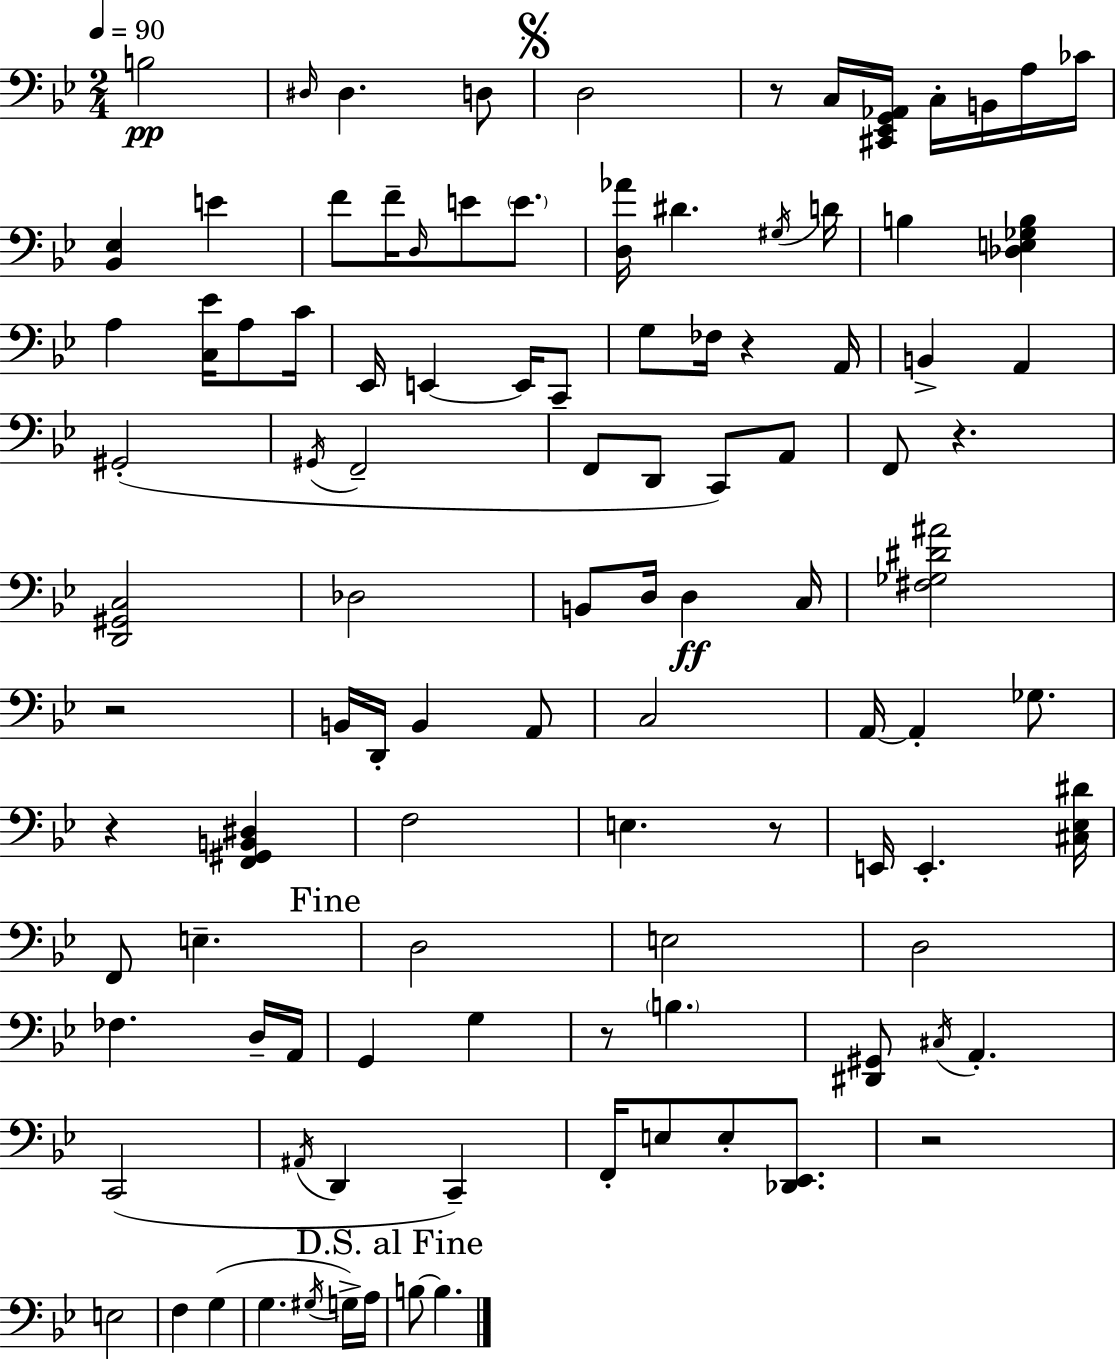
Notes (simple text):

B3/h {D#3/s} D#3/q. D3/e D3/h R/e C3/s [C#2,Eb2,G2,Ab2]/s C3/s B2/s A3/s Cb4/s [Bb2,Eb3]/q E4/q F4/e F4/s {D3/s} E4/e E4/e. [D3,Ab4]/s D#4/q. {G#3/s} D4/s B3/q [Db3,E3,Gb3,B3]/q A3/q [C3,Eb4]/s A3/e C4/s Eb2/s E2/q E2/s C2/e G3/e Fb3/s R/q A2/s B2/q A2/q G#2/h {G#2/s} F2/h F2/e D2/e C2/e A2/e F2/e R/q. [D2,G#2,C3]/h Db3/h B2/e D3/s D3/q C3/s [F#3,Gb3,D#4,A#4]/h R/h B2/s D2/s B2/q A2/e C3/h A2/s A2/q Gb3/e. R/q [F2,G#2,B2,D#3]/q F3/h E3/q. R/e E2/s E2/q. [C#3,Eb3,D#4]/s F2/e E3/q. D3/h E3/h D3/h Fb3/q. D3/s A2/s G2/q G3/q R/e B3/q. [D#2,G#2]/e {C#3/s} A2/q. C2/h {A#2/s} D2/q C2/q F2/s E3/e E3/e [Db2,Eb2]/e. R/h E3/h F3/q G3/q G3/q. {G#3/s} G3/s A3/s B3/e B3/q.